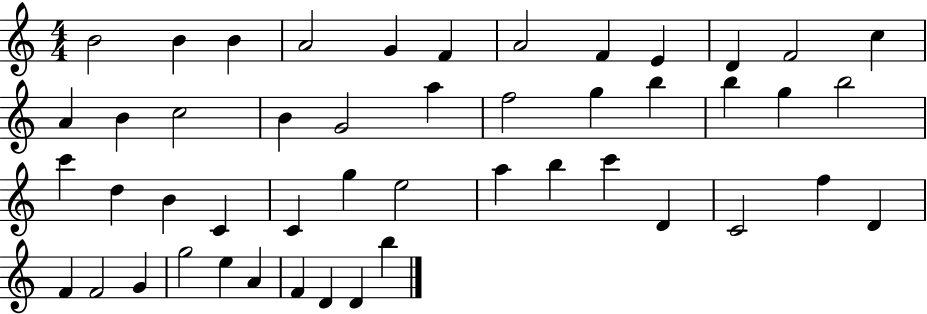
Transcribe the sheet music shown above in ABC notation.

X:1
T:
M:4/4
L:1/8
K:C
B4 B2 B2 | A4 G2 F2 | A4 F2 E2 | D2 F4 c2 |
A2 B2 c4 | B2 G4 a2 | f4 g2 b2 | b2 g2 b4 |
c'2 d2 B2 C2 | C2 g2 e4 | a2 b2 c'2 D2 | C4 f2 D2 |
F2 F4 G2 | g4 e2 A2 | F2 D2 D2 b2 |]